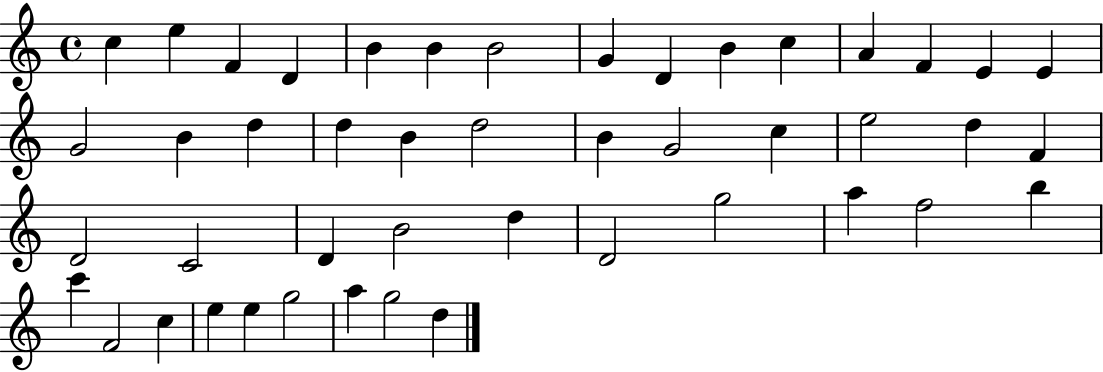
C5/q E5/q F4/q D4/q B4/q B4/q B4/h G4/q D4/q B4/q C5/q A4/q F4/q E4/q E4/q G4/h B4/q D5/q D5/q B4/q D5/h B4/q G4/h C5/q E5/h D5/q F4/q D4/h C4/h D4/q B4/h D5/q D4/h G5/h A5/q F5/h B5/q C6/q F4/h C5/q E5/q E5/q G5/h A5/q G5/h D5/q